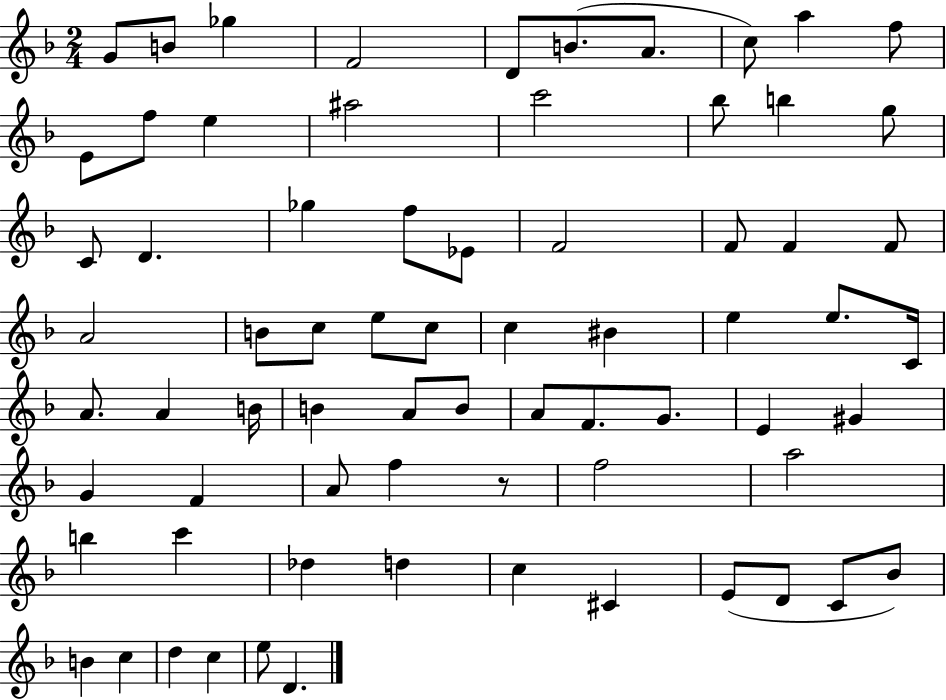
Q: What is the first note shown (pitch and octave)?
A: G4